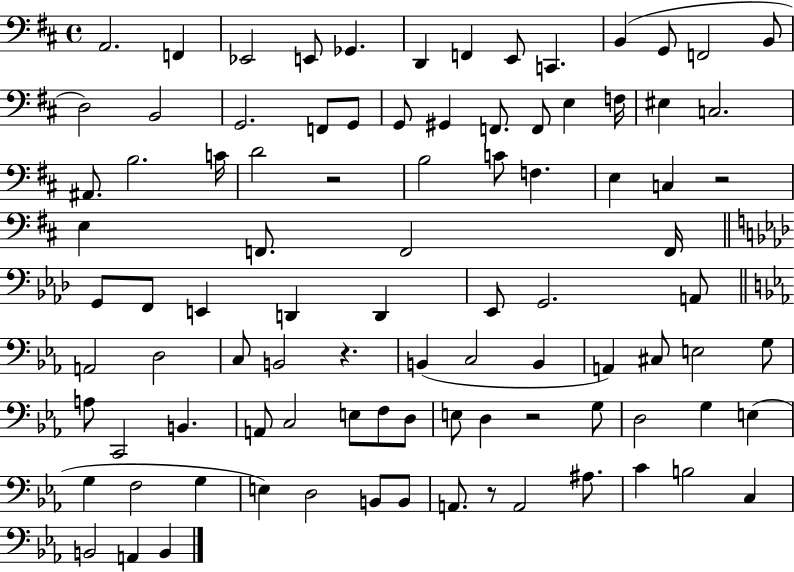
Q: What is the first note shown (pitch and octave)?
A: A2